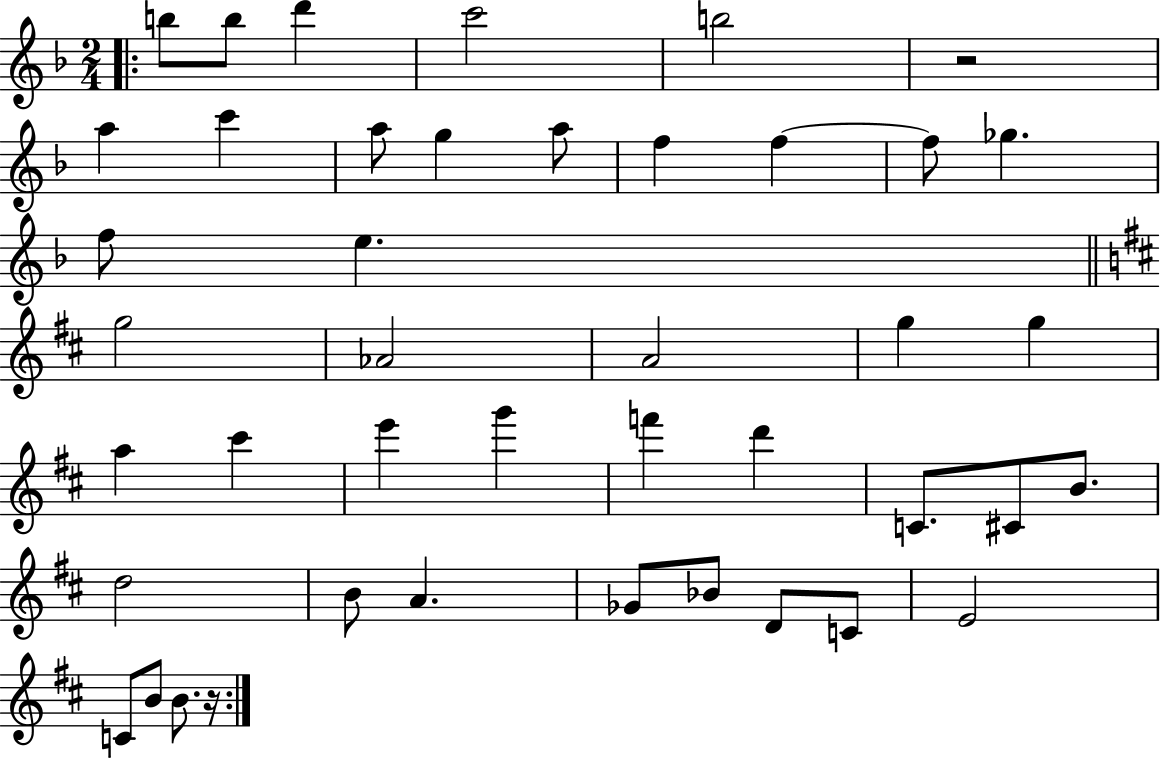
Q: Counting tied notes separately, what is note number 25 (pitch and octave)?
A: G6